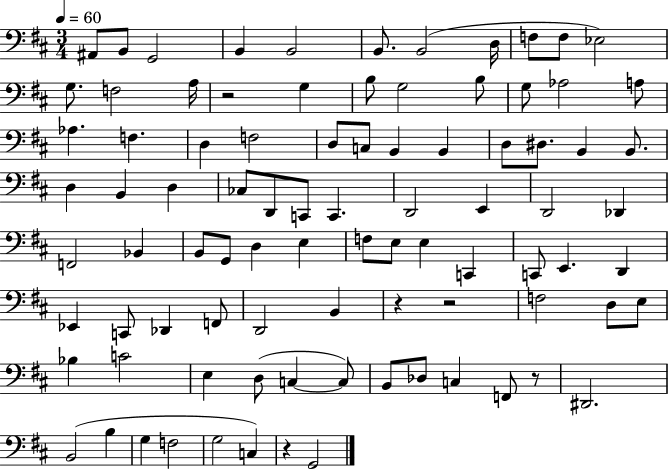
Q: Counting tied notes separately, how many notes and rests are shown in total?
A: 89